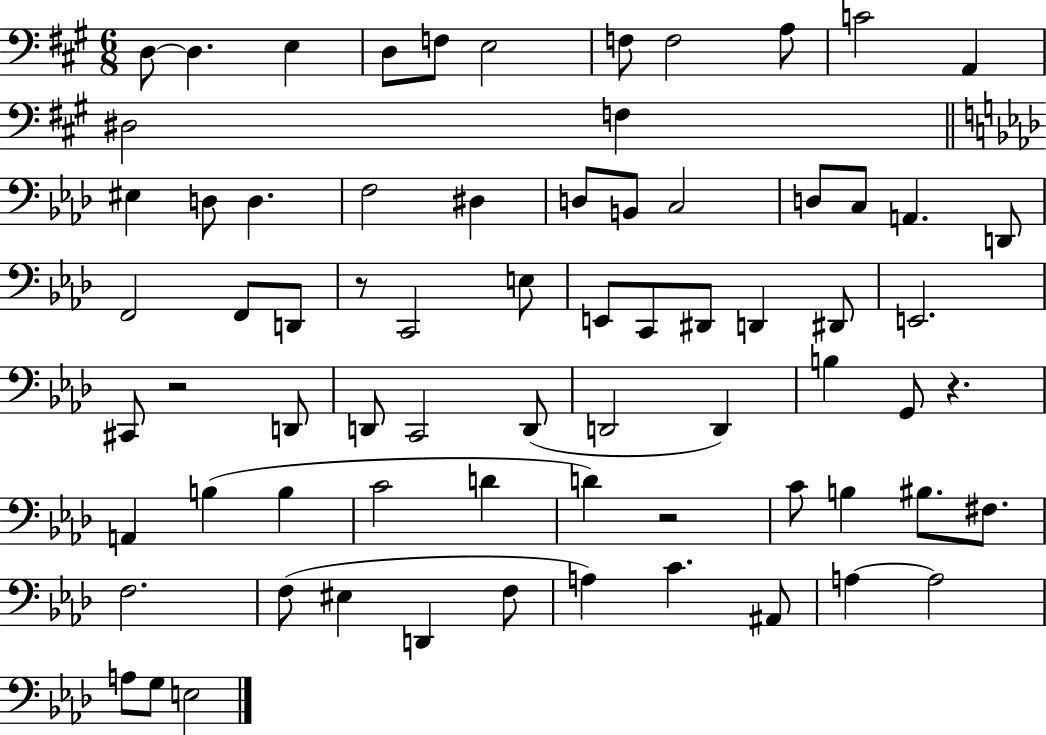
{
  \clef bass
  \numericTimeSignature
  \time 6/8
  \key a \major
  d8~ d4. e4 | d8 f8 e2 | f8 f2 a8 | c'2 a,4 | \break dis2 f4 | \bar "||" \break \key aes \major eis4 d8 d4. | f2 dis4 | d8 b,8 c2 | d8 c8 a,4. d,8 | \break f,2 f,8 d,8 | r8 c,2 e8 | e,8 c,8 dis,8 d,4 dis,8 | e,2. | \break cis,8 r2 d,8 | d,8 c,2 d,8( | d,2 d,4) | b4 g,8 r4. | \break a,4 b4( b4 | c'2 d'4 | d'4) r2 | c'8 b4 bis8. fis8. | \break f2. | f8( eis4 d,4 f8 | a4) c'4. ais,8 | a4~ a2 | \break a8 g8 e2 | \bar "|."
}